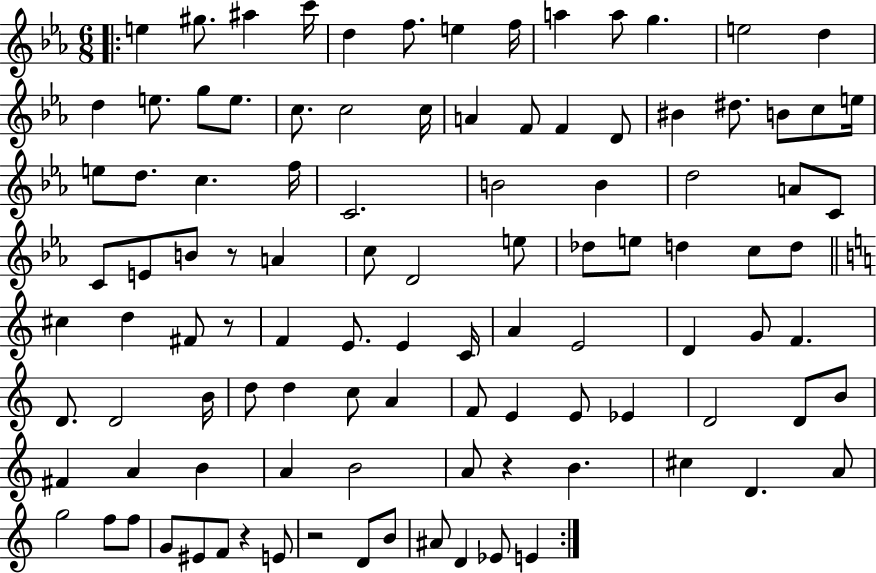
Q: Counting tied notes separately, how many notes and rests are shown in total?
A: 105